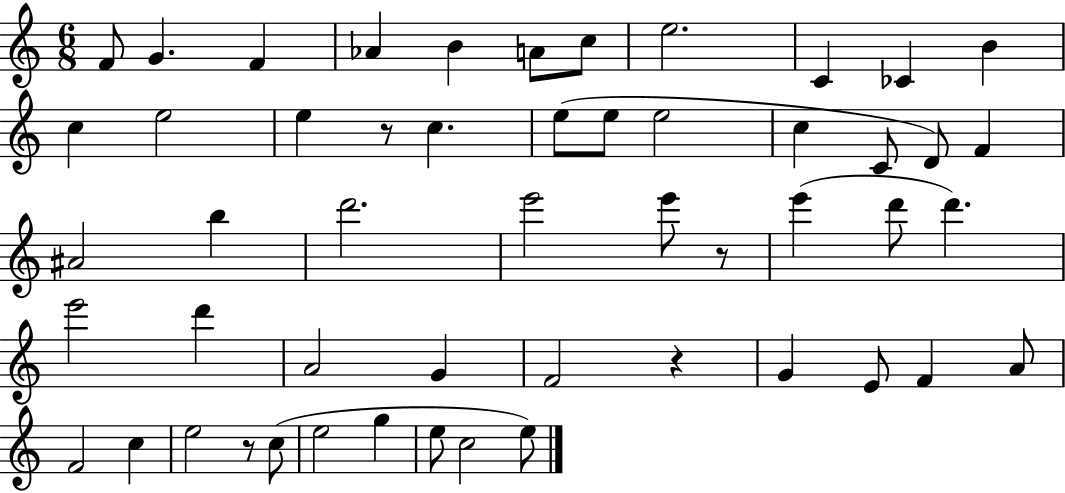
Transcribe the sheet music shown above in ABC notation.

X:1
T:
M:6/8
L:1/8
K:C
F G3 F2 | _A2 B2 =A c | e6 | C2 _C2 B2 |
c2 e4 | e2 z c3 | (e e e4 | c2 C D) F2 |
^A4 b2 | d'6 | e'4 e' z | (e'2 d' d'3) |
e'4 d'2 | A4 G2 | F4 z2 | G2 E F2 A |
F4 c2 | e4 z (c | e4 g2 | e c4 e) |]